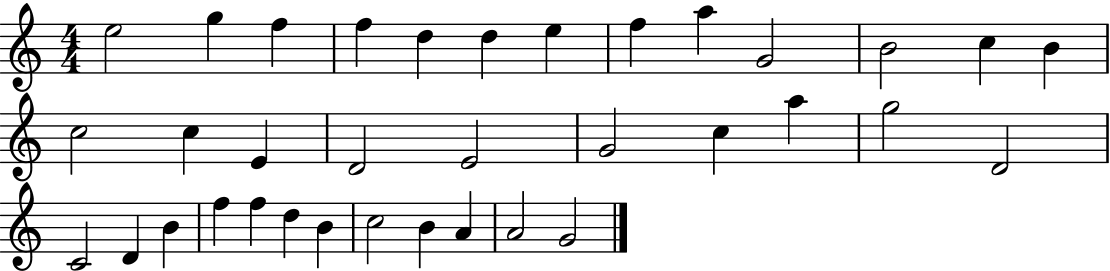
{
  \clef treble
  \numericTimeSignature
  \time 4/4
  \key c \major
  e''2 g''4 f''4 | f''4 d''4 d''4 e''4 | f''4 a''4 g'2 | b'2 c''4 b'4 | \break c''2 c''4 e'4 | d'2 e'2 | g'2 c''4 a''4 | g''2 d'2 | \break c'2 d'4 b'4 | f''4 f''4 d''4 b'4 | c''2 b'4 a'4 | a'2 g'2 | \break \bar "|."
}